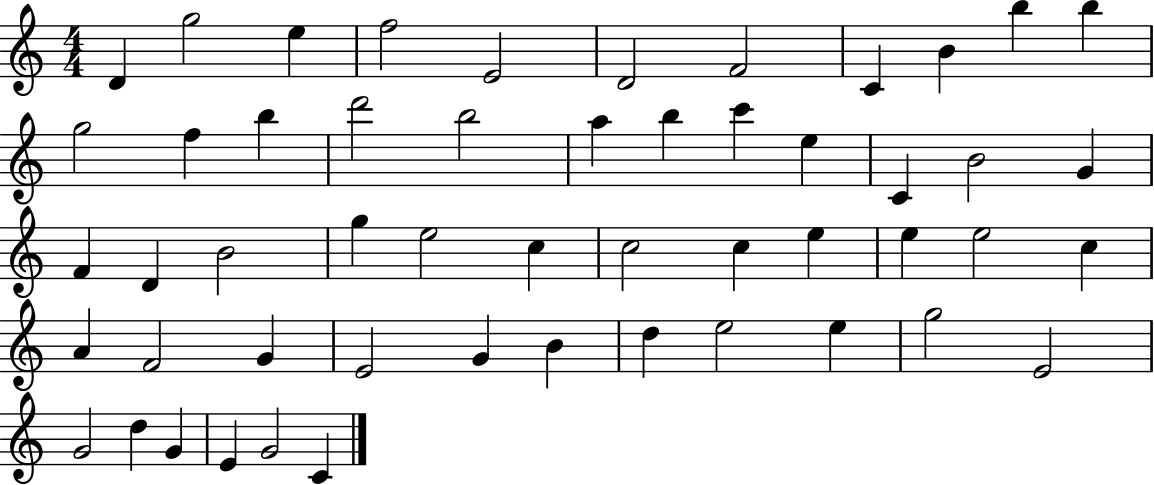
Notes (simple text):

D4/q G5/h E5/q F5/h E4/h D4/h F4/h C4/q B4/q B5/q B5/q G5/h F5/q B5/q D6/h B5/h A5/q B5/q C6/q E5/q C4/q B4/h G4/q F4/q D4/q B4/h G5/q E5/h C5/q C5/h C5/q E5/q E5/q E5/h C5/q A4/q F4/h G4/q E4/h G4/q B4/q D5/q E5/h E5/q G5/h E4/h G4/h D5/q G4/q E4/q G4/h C4/q